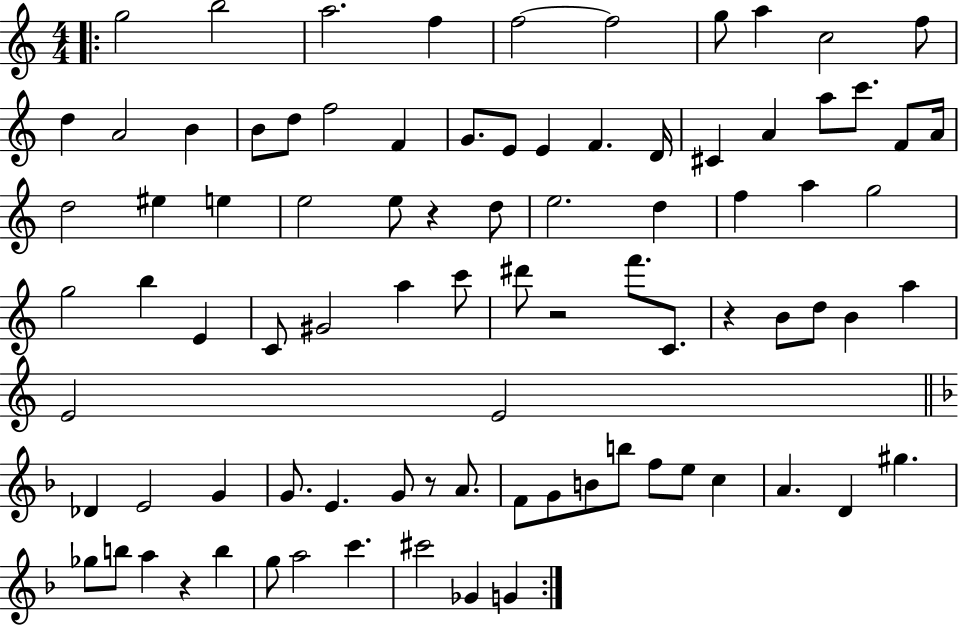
X:1
T:
M:4/4
L:1/8
K:C
|: g4 b4 | a6 f2 | f4- f4 | g a2 c4 f |
d2 A4 B2 | B d f4 F2 | G3/2 E E2 F3 D/2 | ^C2 A2 a =c'3/2 F A/2 |
d4 ^e2 =e2 | e4 e z2 d | e6 d2 | f2 a2 g4 |
g4 b2 E2 | C ^G4 a2 c' | ^d' z4 f'3/2 C3/2 | z2 B d B2 a2 |
E4 E4 ||
K:F
_D2 E4 G2 | G3/2 E3 G z A3/2 | F G =B =b f e c2 | A3 D2 ^g3 |
_g =b a2 z2 =b2 | g a4 c'3 | ^c'4 _G2 =G2 :|